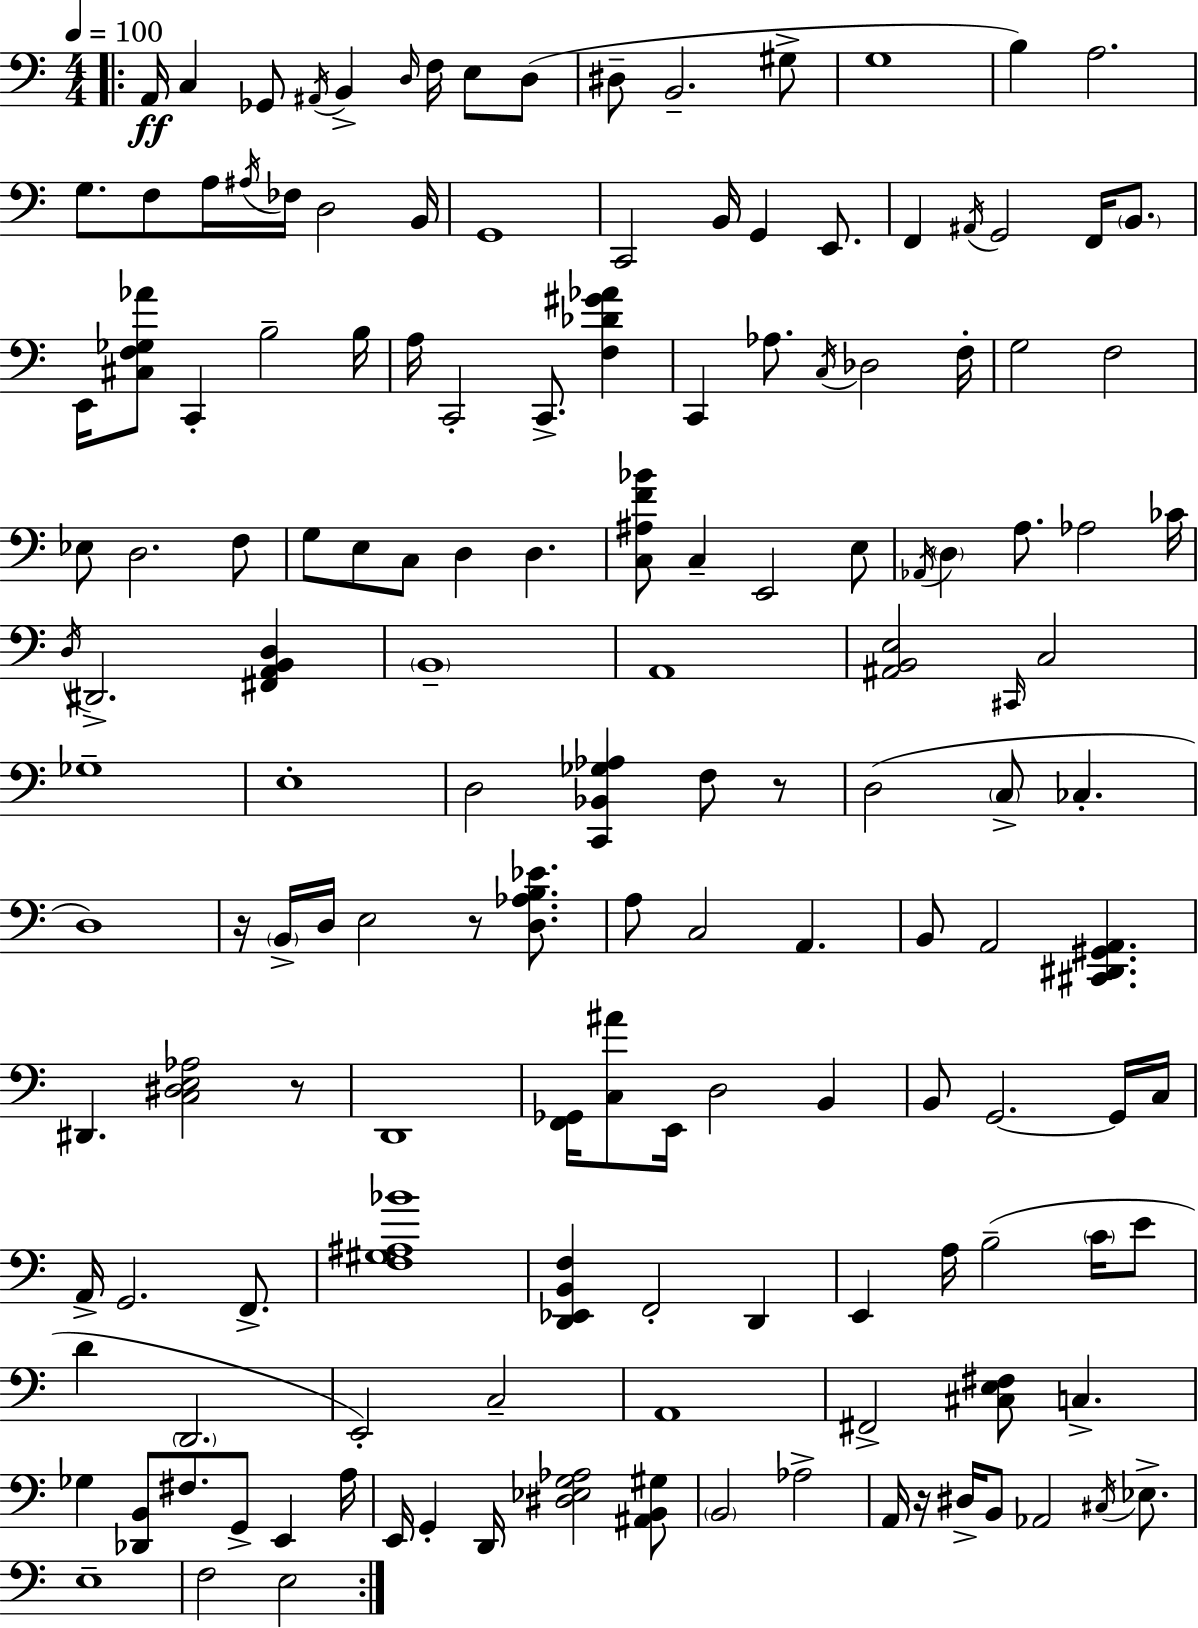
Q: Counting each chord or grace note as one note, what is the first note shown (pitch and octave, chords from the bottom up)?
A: A2